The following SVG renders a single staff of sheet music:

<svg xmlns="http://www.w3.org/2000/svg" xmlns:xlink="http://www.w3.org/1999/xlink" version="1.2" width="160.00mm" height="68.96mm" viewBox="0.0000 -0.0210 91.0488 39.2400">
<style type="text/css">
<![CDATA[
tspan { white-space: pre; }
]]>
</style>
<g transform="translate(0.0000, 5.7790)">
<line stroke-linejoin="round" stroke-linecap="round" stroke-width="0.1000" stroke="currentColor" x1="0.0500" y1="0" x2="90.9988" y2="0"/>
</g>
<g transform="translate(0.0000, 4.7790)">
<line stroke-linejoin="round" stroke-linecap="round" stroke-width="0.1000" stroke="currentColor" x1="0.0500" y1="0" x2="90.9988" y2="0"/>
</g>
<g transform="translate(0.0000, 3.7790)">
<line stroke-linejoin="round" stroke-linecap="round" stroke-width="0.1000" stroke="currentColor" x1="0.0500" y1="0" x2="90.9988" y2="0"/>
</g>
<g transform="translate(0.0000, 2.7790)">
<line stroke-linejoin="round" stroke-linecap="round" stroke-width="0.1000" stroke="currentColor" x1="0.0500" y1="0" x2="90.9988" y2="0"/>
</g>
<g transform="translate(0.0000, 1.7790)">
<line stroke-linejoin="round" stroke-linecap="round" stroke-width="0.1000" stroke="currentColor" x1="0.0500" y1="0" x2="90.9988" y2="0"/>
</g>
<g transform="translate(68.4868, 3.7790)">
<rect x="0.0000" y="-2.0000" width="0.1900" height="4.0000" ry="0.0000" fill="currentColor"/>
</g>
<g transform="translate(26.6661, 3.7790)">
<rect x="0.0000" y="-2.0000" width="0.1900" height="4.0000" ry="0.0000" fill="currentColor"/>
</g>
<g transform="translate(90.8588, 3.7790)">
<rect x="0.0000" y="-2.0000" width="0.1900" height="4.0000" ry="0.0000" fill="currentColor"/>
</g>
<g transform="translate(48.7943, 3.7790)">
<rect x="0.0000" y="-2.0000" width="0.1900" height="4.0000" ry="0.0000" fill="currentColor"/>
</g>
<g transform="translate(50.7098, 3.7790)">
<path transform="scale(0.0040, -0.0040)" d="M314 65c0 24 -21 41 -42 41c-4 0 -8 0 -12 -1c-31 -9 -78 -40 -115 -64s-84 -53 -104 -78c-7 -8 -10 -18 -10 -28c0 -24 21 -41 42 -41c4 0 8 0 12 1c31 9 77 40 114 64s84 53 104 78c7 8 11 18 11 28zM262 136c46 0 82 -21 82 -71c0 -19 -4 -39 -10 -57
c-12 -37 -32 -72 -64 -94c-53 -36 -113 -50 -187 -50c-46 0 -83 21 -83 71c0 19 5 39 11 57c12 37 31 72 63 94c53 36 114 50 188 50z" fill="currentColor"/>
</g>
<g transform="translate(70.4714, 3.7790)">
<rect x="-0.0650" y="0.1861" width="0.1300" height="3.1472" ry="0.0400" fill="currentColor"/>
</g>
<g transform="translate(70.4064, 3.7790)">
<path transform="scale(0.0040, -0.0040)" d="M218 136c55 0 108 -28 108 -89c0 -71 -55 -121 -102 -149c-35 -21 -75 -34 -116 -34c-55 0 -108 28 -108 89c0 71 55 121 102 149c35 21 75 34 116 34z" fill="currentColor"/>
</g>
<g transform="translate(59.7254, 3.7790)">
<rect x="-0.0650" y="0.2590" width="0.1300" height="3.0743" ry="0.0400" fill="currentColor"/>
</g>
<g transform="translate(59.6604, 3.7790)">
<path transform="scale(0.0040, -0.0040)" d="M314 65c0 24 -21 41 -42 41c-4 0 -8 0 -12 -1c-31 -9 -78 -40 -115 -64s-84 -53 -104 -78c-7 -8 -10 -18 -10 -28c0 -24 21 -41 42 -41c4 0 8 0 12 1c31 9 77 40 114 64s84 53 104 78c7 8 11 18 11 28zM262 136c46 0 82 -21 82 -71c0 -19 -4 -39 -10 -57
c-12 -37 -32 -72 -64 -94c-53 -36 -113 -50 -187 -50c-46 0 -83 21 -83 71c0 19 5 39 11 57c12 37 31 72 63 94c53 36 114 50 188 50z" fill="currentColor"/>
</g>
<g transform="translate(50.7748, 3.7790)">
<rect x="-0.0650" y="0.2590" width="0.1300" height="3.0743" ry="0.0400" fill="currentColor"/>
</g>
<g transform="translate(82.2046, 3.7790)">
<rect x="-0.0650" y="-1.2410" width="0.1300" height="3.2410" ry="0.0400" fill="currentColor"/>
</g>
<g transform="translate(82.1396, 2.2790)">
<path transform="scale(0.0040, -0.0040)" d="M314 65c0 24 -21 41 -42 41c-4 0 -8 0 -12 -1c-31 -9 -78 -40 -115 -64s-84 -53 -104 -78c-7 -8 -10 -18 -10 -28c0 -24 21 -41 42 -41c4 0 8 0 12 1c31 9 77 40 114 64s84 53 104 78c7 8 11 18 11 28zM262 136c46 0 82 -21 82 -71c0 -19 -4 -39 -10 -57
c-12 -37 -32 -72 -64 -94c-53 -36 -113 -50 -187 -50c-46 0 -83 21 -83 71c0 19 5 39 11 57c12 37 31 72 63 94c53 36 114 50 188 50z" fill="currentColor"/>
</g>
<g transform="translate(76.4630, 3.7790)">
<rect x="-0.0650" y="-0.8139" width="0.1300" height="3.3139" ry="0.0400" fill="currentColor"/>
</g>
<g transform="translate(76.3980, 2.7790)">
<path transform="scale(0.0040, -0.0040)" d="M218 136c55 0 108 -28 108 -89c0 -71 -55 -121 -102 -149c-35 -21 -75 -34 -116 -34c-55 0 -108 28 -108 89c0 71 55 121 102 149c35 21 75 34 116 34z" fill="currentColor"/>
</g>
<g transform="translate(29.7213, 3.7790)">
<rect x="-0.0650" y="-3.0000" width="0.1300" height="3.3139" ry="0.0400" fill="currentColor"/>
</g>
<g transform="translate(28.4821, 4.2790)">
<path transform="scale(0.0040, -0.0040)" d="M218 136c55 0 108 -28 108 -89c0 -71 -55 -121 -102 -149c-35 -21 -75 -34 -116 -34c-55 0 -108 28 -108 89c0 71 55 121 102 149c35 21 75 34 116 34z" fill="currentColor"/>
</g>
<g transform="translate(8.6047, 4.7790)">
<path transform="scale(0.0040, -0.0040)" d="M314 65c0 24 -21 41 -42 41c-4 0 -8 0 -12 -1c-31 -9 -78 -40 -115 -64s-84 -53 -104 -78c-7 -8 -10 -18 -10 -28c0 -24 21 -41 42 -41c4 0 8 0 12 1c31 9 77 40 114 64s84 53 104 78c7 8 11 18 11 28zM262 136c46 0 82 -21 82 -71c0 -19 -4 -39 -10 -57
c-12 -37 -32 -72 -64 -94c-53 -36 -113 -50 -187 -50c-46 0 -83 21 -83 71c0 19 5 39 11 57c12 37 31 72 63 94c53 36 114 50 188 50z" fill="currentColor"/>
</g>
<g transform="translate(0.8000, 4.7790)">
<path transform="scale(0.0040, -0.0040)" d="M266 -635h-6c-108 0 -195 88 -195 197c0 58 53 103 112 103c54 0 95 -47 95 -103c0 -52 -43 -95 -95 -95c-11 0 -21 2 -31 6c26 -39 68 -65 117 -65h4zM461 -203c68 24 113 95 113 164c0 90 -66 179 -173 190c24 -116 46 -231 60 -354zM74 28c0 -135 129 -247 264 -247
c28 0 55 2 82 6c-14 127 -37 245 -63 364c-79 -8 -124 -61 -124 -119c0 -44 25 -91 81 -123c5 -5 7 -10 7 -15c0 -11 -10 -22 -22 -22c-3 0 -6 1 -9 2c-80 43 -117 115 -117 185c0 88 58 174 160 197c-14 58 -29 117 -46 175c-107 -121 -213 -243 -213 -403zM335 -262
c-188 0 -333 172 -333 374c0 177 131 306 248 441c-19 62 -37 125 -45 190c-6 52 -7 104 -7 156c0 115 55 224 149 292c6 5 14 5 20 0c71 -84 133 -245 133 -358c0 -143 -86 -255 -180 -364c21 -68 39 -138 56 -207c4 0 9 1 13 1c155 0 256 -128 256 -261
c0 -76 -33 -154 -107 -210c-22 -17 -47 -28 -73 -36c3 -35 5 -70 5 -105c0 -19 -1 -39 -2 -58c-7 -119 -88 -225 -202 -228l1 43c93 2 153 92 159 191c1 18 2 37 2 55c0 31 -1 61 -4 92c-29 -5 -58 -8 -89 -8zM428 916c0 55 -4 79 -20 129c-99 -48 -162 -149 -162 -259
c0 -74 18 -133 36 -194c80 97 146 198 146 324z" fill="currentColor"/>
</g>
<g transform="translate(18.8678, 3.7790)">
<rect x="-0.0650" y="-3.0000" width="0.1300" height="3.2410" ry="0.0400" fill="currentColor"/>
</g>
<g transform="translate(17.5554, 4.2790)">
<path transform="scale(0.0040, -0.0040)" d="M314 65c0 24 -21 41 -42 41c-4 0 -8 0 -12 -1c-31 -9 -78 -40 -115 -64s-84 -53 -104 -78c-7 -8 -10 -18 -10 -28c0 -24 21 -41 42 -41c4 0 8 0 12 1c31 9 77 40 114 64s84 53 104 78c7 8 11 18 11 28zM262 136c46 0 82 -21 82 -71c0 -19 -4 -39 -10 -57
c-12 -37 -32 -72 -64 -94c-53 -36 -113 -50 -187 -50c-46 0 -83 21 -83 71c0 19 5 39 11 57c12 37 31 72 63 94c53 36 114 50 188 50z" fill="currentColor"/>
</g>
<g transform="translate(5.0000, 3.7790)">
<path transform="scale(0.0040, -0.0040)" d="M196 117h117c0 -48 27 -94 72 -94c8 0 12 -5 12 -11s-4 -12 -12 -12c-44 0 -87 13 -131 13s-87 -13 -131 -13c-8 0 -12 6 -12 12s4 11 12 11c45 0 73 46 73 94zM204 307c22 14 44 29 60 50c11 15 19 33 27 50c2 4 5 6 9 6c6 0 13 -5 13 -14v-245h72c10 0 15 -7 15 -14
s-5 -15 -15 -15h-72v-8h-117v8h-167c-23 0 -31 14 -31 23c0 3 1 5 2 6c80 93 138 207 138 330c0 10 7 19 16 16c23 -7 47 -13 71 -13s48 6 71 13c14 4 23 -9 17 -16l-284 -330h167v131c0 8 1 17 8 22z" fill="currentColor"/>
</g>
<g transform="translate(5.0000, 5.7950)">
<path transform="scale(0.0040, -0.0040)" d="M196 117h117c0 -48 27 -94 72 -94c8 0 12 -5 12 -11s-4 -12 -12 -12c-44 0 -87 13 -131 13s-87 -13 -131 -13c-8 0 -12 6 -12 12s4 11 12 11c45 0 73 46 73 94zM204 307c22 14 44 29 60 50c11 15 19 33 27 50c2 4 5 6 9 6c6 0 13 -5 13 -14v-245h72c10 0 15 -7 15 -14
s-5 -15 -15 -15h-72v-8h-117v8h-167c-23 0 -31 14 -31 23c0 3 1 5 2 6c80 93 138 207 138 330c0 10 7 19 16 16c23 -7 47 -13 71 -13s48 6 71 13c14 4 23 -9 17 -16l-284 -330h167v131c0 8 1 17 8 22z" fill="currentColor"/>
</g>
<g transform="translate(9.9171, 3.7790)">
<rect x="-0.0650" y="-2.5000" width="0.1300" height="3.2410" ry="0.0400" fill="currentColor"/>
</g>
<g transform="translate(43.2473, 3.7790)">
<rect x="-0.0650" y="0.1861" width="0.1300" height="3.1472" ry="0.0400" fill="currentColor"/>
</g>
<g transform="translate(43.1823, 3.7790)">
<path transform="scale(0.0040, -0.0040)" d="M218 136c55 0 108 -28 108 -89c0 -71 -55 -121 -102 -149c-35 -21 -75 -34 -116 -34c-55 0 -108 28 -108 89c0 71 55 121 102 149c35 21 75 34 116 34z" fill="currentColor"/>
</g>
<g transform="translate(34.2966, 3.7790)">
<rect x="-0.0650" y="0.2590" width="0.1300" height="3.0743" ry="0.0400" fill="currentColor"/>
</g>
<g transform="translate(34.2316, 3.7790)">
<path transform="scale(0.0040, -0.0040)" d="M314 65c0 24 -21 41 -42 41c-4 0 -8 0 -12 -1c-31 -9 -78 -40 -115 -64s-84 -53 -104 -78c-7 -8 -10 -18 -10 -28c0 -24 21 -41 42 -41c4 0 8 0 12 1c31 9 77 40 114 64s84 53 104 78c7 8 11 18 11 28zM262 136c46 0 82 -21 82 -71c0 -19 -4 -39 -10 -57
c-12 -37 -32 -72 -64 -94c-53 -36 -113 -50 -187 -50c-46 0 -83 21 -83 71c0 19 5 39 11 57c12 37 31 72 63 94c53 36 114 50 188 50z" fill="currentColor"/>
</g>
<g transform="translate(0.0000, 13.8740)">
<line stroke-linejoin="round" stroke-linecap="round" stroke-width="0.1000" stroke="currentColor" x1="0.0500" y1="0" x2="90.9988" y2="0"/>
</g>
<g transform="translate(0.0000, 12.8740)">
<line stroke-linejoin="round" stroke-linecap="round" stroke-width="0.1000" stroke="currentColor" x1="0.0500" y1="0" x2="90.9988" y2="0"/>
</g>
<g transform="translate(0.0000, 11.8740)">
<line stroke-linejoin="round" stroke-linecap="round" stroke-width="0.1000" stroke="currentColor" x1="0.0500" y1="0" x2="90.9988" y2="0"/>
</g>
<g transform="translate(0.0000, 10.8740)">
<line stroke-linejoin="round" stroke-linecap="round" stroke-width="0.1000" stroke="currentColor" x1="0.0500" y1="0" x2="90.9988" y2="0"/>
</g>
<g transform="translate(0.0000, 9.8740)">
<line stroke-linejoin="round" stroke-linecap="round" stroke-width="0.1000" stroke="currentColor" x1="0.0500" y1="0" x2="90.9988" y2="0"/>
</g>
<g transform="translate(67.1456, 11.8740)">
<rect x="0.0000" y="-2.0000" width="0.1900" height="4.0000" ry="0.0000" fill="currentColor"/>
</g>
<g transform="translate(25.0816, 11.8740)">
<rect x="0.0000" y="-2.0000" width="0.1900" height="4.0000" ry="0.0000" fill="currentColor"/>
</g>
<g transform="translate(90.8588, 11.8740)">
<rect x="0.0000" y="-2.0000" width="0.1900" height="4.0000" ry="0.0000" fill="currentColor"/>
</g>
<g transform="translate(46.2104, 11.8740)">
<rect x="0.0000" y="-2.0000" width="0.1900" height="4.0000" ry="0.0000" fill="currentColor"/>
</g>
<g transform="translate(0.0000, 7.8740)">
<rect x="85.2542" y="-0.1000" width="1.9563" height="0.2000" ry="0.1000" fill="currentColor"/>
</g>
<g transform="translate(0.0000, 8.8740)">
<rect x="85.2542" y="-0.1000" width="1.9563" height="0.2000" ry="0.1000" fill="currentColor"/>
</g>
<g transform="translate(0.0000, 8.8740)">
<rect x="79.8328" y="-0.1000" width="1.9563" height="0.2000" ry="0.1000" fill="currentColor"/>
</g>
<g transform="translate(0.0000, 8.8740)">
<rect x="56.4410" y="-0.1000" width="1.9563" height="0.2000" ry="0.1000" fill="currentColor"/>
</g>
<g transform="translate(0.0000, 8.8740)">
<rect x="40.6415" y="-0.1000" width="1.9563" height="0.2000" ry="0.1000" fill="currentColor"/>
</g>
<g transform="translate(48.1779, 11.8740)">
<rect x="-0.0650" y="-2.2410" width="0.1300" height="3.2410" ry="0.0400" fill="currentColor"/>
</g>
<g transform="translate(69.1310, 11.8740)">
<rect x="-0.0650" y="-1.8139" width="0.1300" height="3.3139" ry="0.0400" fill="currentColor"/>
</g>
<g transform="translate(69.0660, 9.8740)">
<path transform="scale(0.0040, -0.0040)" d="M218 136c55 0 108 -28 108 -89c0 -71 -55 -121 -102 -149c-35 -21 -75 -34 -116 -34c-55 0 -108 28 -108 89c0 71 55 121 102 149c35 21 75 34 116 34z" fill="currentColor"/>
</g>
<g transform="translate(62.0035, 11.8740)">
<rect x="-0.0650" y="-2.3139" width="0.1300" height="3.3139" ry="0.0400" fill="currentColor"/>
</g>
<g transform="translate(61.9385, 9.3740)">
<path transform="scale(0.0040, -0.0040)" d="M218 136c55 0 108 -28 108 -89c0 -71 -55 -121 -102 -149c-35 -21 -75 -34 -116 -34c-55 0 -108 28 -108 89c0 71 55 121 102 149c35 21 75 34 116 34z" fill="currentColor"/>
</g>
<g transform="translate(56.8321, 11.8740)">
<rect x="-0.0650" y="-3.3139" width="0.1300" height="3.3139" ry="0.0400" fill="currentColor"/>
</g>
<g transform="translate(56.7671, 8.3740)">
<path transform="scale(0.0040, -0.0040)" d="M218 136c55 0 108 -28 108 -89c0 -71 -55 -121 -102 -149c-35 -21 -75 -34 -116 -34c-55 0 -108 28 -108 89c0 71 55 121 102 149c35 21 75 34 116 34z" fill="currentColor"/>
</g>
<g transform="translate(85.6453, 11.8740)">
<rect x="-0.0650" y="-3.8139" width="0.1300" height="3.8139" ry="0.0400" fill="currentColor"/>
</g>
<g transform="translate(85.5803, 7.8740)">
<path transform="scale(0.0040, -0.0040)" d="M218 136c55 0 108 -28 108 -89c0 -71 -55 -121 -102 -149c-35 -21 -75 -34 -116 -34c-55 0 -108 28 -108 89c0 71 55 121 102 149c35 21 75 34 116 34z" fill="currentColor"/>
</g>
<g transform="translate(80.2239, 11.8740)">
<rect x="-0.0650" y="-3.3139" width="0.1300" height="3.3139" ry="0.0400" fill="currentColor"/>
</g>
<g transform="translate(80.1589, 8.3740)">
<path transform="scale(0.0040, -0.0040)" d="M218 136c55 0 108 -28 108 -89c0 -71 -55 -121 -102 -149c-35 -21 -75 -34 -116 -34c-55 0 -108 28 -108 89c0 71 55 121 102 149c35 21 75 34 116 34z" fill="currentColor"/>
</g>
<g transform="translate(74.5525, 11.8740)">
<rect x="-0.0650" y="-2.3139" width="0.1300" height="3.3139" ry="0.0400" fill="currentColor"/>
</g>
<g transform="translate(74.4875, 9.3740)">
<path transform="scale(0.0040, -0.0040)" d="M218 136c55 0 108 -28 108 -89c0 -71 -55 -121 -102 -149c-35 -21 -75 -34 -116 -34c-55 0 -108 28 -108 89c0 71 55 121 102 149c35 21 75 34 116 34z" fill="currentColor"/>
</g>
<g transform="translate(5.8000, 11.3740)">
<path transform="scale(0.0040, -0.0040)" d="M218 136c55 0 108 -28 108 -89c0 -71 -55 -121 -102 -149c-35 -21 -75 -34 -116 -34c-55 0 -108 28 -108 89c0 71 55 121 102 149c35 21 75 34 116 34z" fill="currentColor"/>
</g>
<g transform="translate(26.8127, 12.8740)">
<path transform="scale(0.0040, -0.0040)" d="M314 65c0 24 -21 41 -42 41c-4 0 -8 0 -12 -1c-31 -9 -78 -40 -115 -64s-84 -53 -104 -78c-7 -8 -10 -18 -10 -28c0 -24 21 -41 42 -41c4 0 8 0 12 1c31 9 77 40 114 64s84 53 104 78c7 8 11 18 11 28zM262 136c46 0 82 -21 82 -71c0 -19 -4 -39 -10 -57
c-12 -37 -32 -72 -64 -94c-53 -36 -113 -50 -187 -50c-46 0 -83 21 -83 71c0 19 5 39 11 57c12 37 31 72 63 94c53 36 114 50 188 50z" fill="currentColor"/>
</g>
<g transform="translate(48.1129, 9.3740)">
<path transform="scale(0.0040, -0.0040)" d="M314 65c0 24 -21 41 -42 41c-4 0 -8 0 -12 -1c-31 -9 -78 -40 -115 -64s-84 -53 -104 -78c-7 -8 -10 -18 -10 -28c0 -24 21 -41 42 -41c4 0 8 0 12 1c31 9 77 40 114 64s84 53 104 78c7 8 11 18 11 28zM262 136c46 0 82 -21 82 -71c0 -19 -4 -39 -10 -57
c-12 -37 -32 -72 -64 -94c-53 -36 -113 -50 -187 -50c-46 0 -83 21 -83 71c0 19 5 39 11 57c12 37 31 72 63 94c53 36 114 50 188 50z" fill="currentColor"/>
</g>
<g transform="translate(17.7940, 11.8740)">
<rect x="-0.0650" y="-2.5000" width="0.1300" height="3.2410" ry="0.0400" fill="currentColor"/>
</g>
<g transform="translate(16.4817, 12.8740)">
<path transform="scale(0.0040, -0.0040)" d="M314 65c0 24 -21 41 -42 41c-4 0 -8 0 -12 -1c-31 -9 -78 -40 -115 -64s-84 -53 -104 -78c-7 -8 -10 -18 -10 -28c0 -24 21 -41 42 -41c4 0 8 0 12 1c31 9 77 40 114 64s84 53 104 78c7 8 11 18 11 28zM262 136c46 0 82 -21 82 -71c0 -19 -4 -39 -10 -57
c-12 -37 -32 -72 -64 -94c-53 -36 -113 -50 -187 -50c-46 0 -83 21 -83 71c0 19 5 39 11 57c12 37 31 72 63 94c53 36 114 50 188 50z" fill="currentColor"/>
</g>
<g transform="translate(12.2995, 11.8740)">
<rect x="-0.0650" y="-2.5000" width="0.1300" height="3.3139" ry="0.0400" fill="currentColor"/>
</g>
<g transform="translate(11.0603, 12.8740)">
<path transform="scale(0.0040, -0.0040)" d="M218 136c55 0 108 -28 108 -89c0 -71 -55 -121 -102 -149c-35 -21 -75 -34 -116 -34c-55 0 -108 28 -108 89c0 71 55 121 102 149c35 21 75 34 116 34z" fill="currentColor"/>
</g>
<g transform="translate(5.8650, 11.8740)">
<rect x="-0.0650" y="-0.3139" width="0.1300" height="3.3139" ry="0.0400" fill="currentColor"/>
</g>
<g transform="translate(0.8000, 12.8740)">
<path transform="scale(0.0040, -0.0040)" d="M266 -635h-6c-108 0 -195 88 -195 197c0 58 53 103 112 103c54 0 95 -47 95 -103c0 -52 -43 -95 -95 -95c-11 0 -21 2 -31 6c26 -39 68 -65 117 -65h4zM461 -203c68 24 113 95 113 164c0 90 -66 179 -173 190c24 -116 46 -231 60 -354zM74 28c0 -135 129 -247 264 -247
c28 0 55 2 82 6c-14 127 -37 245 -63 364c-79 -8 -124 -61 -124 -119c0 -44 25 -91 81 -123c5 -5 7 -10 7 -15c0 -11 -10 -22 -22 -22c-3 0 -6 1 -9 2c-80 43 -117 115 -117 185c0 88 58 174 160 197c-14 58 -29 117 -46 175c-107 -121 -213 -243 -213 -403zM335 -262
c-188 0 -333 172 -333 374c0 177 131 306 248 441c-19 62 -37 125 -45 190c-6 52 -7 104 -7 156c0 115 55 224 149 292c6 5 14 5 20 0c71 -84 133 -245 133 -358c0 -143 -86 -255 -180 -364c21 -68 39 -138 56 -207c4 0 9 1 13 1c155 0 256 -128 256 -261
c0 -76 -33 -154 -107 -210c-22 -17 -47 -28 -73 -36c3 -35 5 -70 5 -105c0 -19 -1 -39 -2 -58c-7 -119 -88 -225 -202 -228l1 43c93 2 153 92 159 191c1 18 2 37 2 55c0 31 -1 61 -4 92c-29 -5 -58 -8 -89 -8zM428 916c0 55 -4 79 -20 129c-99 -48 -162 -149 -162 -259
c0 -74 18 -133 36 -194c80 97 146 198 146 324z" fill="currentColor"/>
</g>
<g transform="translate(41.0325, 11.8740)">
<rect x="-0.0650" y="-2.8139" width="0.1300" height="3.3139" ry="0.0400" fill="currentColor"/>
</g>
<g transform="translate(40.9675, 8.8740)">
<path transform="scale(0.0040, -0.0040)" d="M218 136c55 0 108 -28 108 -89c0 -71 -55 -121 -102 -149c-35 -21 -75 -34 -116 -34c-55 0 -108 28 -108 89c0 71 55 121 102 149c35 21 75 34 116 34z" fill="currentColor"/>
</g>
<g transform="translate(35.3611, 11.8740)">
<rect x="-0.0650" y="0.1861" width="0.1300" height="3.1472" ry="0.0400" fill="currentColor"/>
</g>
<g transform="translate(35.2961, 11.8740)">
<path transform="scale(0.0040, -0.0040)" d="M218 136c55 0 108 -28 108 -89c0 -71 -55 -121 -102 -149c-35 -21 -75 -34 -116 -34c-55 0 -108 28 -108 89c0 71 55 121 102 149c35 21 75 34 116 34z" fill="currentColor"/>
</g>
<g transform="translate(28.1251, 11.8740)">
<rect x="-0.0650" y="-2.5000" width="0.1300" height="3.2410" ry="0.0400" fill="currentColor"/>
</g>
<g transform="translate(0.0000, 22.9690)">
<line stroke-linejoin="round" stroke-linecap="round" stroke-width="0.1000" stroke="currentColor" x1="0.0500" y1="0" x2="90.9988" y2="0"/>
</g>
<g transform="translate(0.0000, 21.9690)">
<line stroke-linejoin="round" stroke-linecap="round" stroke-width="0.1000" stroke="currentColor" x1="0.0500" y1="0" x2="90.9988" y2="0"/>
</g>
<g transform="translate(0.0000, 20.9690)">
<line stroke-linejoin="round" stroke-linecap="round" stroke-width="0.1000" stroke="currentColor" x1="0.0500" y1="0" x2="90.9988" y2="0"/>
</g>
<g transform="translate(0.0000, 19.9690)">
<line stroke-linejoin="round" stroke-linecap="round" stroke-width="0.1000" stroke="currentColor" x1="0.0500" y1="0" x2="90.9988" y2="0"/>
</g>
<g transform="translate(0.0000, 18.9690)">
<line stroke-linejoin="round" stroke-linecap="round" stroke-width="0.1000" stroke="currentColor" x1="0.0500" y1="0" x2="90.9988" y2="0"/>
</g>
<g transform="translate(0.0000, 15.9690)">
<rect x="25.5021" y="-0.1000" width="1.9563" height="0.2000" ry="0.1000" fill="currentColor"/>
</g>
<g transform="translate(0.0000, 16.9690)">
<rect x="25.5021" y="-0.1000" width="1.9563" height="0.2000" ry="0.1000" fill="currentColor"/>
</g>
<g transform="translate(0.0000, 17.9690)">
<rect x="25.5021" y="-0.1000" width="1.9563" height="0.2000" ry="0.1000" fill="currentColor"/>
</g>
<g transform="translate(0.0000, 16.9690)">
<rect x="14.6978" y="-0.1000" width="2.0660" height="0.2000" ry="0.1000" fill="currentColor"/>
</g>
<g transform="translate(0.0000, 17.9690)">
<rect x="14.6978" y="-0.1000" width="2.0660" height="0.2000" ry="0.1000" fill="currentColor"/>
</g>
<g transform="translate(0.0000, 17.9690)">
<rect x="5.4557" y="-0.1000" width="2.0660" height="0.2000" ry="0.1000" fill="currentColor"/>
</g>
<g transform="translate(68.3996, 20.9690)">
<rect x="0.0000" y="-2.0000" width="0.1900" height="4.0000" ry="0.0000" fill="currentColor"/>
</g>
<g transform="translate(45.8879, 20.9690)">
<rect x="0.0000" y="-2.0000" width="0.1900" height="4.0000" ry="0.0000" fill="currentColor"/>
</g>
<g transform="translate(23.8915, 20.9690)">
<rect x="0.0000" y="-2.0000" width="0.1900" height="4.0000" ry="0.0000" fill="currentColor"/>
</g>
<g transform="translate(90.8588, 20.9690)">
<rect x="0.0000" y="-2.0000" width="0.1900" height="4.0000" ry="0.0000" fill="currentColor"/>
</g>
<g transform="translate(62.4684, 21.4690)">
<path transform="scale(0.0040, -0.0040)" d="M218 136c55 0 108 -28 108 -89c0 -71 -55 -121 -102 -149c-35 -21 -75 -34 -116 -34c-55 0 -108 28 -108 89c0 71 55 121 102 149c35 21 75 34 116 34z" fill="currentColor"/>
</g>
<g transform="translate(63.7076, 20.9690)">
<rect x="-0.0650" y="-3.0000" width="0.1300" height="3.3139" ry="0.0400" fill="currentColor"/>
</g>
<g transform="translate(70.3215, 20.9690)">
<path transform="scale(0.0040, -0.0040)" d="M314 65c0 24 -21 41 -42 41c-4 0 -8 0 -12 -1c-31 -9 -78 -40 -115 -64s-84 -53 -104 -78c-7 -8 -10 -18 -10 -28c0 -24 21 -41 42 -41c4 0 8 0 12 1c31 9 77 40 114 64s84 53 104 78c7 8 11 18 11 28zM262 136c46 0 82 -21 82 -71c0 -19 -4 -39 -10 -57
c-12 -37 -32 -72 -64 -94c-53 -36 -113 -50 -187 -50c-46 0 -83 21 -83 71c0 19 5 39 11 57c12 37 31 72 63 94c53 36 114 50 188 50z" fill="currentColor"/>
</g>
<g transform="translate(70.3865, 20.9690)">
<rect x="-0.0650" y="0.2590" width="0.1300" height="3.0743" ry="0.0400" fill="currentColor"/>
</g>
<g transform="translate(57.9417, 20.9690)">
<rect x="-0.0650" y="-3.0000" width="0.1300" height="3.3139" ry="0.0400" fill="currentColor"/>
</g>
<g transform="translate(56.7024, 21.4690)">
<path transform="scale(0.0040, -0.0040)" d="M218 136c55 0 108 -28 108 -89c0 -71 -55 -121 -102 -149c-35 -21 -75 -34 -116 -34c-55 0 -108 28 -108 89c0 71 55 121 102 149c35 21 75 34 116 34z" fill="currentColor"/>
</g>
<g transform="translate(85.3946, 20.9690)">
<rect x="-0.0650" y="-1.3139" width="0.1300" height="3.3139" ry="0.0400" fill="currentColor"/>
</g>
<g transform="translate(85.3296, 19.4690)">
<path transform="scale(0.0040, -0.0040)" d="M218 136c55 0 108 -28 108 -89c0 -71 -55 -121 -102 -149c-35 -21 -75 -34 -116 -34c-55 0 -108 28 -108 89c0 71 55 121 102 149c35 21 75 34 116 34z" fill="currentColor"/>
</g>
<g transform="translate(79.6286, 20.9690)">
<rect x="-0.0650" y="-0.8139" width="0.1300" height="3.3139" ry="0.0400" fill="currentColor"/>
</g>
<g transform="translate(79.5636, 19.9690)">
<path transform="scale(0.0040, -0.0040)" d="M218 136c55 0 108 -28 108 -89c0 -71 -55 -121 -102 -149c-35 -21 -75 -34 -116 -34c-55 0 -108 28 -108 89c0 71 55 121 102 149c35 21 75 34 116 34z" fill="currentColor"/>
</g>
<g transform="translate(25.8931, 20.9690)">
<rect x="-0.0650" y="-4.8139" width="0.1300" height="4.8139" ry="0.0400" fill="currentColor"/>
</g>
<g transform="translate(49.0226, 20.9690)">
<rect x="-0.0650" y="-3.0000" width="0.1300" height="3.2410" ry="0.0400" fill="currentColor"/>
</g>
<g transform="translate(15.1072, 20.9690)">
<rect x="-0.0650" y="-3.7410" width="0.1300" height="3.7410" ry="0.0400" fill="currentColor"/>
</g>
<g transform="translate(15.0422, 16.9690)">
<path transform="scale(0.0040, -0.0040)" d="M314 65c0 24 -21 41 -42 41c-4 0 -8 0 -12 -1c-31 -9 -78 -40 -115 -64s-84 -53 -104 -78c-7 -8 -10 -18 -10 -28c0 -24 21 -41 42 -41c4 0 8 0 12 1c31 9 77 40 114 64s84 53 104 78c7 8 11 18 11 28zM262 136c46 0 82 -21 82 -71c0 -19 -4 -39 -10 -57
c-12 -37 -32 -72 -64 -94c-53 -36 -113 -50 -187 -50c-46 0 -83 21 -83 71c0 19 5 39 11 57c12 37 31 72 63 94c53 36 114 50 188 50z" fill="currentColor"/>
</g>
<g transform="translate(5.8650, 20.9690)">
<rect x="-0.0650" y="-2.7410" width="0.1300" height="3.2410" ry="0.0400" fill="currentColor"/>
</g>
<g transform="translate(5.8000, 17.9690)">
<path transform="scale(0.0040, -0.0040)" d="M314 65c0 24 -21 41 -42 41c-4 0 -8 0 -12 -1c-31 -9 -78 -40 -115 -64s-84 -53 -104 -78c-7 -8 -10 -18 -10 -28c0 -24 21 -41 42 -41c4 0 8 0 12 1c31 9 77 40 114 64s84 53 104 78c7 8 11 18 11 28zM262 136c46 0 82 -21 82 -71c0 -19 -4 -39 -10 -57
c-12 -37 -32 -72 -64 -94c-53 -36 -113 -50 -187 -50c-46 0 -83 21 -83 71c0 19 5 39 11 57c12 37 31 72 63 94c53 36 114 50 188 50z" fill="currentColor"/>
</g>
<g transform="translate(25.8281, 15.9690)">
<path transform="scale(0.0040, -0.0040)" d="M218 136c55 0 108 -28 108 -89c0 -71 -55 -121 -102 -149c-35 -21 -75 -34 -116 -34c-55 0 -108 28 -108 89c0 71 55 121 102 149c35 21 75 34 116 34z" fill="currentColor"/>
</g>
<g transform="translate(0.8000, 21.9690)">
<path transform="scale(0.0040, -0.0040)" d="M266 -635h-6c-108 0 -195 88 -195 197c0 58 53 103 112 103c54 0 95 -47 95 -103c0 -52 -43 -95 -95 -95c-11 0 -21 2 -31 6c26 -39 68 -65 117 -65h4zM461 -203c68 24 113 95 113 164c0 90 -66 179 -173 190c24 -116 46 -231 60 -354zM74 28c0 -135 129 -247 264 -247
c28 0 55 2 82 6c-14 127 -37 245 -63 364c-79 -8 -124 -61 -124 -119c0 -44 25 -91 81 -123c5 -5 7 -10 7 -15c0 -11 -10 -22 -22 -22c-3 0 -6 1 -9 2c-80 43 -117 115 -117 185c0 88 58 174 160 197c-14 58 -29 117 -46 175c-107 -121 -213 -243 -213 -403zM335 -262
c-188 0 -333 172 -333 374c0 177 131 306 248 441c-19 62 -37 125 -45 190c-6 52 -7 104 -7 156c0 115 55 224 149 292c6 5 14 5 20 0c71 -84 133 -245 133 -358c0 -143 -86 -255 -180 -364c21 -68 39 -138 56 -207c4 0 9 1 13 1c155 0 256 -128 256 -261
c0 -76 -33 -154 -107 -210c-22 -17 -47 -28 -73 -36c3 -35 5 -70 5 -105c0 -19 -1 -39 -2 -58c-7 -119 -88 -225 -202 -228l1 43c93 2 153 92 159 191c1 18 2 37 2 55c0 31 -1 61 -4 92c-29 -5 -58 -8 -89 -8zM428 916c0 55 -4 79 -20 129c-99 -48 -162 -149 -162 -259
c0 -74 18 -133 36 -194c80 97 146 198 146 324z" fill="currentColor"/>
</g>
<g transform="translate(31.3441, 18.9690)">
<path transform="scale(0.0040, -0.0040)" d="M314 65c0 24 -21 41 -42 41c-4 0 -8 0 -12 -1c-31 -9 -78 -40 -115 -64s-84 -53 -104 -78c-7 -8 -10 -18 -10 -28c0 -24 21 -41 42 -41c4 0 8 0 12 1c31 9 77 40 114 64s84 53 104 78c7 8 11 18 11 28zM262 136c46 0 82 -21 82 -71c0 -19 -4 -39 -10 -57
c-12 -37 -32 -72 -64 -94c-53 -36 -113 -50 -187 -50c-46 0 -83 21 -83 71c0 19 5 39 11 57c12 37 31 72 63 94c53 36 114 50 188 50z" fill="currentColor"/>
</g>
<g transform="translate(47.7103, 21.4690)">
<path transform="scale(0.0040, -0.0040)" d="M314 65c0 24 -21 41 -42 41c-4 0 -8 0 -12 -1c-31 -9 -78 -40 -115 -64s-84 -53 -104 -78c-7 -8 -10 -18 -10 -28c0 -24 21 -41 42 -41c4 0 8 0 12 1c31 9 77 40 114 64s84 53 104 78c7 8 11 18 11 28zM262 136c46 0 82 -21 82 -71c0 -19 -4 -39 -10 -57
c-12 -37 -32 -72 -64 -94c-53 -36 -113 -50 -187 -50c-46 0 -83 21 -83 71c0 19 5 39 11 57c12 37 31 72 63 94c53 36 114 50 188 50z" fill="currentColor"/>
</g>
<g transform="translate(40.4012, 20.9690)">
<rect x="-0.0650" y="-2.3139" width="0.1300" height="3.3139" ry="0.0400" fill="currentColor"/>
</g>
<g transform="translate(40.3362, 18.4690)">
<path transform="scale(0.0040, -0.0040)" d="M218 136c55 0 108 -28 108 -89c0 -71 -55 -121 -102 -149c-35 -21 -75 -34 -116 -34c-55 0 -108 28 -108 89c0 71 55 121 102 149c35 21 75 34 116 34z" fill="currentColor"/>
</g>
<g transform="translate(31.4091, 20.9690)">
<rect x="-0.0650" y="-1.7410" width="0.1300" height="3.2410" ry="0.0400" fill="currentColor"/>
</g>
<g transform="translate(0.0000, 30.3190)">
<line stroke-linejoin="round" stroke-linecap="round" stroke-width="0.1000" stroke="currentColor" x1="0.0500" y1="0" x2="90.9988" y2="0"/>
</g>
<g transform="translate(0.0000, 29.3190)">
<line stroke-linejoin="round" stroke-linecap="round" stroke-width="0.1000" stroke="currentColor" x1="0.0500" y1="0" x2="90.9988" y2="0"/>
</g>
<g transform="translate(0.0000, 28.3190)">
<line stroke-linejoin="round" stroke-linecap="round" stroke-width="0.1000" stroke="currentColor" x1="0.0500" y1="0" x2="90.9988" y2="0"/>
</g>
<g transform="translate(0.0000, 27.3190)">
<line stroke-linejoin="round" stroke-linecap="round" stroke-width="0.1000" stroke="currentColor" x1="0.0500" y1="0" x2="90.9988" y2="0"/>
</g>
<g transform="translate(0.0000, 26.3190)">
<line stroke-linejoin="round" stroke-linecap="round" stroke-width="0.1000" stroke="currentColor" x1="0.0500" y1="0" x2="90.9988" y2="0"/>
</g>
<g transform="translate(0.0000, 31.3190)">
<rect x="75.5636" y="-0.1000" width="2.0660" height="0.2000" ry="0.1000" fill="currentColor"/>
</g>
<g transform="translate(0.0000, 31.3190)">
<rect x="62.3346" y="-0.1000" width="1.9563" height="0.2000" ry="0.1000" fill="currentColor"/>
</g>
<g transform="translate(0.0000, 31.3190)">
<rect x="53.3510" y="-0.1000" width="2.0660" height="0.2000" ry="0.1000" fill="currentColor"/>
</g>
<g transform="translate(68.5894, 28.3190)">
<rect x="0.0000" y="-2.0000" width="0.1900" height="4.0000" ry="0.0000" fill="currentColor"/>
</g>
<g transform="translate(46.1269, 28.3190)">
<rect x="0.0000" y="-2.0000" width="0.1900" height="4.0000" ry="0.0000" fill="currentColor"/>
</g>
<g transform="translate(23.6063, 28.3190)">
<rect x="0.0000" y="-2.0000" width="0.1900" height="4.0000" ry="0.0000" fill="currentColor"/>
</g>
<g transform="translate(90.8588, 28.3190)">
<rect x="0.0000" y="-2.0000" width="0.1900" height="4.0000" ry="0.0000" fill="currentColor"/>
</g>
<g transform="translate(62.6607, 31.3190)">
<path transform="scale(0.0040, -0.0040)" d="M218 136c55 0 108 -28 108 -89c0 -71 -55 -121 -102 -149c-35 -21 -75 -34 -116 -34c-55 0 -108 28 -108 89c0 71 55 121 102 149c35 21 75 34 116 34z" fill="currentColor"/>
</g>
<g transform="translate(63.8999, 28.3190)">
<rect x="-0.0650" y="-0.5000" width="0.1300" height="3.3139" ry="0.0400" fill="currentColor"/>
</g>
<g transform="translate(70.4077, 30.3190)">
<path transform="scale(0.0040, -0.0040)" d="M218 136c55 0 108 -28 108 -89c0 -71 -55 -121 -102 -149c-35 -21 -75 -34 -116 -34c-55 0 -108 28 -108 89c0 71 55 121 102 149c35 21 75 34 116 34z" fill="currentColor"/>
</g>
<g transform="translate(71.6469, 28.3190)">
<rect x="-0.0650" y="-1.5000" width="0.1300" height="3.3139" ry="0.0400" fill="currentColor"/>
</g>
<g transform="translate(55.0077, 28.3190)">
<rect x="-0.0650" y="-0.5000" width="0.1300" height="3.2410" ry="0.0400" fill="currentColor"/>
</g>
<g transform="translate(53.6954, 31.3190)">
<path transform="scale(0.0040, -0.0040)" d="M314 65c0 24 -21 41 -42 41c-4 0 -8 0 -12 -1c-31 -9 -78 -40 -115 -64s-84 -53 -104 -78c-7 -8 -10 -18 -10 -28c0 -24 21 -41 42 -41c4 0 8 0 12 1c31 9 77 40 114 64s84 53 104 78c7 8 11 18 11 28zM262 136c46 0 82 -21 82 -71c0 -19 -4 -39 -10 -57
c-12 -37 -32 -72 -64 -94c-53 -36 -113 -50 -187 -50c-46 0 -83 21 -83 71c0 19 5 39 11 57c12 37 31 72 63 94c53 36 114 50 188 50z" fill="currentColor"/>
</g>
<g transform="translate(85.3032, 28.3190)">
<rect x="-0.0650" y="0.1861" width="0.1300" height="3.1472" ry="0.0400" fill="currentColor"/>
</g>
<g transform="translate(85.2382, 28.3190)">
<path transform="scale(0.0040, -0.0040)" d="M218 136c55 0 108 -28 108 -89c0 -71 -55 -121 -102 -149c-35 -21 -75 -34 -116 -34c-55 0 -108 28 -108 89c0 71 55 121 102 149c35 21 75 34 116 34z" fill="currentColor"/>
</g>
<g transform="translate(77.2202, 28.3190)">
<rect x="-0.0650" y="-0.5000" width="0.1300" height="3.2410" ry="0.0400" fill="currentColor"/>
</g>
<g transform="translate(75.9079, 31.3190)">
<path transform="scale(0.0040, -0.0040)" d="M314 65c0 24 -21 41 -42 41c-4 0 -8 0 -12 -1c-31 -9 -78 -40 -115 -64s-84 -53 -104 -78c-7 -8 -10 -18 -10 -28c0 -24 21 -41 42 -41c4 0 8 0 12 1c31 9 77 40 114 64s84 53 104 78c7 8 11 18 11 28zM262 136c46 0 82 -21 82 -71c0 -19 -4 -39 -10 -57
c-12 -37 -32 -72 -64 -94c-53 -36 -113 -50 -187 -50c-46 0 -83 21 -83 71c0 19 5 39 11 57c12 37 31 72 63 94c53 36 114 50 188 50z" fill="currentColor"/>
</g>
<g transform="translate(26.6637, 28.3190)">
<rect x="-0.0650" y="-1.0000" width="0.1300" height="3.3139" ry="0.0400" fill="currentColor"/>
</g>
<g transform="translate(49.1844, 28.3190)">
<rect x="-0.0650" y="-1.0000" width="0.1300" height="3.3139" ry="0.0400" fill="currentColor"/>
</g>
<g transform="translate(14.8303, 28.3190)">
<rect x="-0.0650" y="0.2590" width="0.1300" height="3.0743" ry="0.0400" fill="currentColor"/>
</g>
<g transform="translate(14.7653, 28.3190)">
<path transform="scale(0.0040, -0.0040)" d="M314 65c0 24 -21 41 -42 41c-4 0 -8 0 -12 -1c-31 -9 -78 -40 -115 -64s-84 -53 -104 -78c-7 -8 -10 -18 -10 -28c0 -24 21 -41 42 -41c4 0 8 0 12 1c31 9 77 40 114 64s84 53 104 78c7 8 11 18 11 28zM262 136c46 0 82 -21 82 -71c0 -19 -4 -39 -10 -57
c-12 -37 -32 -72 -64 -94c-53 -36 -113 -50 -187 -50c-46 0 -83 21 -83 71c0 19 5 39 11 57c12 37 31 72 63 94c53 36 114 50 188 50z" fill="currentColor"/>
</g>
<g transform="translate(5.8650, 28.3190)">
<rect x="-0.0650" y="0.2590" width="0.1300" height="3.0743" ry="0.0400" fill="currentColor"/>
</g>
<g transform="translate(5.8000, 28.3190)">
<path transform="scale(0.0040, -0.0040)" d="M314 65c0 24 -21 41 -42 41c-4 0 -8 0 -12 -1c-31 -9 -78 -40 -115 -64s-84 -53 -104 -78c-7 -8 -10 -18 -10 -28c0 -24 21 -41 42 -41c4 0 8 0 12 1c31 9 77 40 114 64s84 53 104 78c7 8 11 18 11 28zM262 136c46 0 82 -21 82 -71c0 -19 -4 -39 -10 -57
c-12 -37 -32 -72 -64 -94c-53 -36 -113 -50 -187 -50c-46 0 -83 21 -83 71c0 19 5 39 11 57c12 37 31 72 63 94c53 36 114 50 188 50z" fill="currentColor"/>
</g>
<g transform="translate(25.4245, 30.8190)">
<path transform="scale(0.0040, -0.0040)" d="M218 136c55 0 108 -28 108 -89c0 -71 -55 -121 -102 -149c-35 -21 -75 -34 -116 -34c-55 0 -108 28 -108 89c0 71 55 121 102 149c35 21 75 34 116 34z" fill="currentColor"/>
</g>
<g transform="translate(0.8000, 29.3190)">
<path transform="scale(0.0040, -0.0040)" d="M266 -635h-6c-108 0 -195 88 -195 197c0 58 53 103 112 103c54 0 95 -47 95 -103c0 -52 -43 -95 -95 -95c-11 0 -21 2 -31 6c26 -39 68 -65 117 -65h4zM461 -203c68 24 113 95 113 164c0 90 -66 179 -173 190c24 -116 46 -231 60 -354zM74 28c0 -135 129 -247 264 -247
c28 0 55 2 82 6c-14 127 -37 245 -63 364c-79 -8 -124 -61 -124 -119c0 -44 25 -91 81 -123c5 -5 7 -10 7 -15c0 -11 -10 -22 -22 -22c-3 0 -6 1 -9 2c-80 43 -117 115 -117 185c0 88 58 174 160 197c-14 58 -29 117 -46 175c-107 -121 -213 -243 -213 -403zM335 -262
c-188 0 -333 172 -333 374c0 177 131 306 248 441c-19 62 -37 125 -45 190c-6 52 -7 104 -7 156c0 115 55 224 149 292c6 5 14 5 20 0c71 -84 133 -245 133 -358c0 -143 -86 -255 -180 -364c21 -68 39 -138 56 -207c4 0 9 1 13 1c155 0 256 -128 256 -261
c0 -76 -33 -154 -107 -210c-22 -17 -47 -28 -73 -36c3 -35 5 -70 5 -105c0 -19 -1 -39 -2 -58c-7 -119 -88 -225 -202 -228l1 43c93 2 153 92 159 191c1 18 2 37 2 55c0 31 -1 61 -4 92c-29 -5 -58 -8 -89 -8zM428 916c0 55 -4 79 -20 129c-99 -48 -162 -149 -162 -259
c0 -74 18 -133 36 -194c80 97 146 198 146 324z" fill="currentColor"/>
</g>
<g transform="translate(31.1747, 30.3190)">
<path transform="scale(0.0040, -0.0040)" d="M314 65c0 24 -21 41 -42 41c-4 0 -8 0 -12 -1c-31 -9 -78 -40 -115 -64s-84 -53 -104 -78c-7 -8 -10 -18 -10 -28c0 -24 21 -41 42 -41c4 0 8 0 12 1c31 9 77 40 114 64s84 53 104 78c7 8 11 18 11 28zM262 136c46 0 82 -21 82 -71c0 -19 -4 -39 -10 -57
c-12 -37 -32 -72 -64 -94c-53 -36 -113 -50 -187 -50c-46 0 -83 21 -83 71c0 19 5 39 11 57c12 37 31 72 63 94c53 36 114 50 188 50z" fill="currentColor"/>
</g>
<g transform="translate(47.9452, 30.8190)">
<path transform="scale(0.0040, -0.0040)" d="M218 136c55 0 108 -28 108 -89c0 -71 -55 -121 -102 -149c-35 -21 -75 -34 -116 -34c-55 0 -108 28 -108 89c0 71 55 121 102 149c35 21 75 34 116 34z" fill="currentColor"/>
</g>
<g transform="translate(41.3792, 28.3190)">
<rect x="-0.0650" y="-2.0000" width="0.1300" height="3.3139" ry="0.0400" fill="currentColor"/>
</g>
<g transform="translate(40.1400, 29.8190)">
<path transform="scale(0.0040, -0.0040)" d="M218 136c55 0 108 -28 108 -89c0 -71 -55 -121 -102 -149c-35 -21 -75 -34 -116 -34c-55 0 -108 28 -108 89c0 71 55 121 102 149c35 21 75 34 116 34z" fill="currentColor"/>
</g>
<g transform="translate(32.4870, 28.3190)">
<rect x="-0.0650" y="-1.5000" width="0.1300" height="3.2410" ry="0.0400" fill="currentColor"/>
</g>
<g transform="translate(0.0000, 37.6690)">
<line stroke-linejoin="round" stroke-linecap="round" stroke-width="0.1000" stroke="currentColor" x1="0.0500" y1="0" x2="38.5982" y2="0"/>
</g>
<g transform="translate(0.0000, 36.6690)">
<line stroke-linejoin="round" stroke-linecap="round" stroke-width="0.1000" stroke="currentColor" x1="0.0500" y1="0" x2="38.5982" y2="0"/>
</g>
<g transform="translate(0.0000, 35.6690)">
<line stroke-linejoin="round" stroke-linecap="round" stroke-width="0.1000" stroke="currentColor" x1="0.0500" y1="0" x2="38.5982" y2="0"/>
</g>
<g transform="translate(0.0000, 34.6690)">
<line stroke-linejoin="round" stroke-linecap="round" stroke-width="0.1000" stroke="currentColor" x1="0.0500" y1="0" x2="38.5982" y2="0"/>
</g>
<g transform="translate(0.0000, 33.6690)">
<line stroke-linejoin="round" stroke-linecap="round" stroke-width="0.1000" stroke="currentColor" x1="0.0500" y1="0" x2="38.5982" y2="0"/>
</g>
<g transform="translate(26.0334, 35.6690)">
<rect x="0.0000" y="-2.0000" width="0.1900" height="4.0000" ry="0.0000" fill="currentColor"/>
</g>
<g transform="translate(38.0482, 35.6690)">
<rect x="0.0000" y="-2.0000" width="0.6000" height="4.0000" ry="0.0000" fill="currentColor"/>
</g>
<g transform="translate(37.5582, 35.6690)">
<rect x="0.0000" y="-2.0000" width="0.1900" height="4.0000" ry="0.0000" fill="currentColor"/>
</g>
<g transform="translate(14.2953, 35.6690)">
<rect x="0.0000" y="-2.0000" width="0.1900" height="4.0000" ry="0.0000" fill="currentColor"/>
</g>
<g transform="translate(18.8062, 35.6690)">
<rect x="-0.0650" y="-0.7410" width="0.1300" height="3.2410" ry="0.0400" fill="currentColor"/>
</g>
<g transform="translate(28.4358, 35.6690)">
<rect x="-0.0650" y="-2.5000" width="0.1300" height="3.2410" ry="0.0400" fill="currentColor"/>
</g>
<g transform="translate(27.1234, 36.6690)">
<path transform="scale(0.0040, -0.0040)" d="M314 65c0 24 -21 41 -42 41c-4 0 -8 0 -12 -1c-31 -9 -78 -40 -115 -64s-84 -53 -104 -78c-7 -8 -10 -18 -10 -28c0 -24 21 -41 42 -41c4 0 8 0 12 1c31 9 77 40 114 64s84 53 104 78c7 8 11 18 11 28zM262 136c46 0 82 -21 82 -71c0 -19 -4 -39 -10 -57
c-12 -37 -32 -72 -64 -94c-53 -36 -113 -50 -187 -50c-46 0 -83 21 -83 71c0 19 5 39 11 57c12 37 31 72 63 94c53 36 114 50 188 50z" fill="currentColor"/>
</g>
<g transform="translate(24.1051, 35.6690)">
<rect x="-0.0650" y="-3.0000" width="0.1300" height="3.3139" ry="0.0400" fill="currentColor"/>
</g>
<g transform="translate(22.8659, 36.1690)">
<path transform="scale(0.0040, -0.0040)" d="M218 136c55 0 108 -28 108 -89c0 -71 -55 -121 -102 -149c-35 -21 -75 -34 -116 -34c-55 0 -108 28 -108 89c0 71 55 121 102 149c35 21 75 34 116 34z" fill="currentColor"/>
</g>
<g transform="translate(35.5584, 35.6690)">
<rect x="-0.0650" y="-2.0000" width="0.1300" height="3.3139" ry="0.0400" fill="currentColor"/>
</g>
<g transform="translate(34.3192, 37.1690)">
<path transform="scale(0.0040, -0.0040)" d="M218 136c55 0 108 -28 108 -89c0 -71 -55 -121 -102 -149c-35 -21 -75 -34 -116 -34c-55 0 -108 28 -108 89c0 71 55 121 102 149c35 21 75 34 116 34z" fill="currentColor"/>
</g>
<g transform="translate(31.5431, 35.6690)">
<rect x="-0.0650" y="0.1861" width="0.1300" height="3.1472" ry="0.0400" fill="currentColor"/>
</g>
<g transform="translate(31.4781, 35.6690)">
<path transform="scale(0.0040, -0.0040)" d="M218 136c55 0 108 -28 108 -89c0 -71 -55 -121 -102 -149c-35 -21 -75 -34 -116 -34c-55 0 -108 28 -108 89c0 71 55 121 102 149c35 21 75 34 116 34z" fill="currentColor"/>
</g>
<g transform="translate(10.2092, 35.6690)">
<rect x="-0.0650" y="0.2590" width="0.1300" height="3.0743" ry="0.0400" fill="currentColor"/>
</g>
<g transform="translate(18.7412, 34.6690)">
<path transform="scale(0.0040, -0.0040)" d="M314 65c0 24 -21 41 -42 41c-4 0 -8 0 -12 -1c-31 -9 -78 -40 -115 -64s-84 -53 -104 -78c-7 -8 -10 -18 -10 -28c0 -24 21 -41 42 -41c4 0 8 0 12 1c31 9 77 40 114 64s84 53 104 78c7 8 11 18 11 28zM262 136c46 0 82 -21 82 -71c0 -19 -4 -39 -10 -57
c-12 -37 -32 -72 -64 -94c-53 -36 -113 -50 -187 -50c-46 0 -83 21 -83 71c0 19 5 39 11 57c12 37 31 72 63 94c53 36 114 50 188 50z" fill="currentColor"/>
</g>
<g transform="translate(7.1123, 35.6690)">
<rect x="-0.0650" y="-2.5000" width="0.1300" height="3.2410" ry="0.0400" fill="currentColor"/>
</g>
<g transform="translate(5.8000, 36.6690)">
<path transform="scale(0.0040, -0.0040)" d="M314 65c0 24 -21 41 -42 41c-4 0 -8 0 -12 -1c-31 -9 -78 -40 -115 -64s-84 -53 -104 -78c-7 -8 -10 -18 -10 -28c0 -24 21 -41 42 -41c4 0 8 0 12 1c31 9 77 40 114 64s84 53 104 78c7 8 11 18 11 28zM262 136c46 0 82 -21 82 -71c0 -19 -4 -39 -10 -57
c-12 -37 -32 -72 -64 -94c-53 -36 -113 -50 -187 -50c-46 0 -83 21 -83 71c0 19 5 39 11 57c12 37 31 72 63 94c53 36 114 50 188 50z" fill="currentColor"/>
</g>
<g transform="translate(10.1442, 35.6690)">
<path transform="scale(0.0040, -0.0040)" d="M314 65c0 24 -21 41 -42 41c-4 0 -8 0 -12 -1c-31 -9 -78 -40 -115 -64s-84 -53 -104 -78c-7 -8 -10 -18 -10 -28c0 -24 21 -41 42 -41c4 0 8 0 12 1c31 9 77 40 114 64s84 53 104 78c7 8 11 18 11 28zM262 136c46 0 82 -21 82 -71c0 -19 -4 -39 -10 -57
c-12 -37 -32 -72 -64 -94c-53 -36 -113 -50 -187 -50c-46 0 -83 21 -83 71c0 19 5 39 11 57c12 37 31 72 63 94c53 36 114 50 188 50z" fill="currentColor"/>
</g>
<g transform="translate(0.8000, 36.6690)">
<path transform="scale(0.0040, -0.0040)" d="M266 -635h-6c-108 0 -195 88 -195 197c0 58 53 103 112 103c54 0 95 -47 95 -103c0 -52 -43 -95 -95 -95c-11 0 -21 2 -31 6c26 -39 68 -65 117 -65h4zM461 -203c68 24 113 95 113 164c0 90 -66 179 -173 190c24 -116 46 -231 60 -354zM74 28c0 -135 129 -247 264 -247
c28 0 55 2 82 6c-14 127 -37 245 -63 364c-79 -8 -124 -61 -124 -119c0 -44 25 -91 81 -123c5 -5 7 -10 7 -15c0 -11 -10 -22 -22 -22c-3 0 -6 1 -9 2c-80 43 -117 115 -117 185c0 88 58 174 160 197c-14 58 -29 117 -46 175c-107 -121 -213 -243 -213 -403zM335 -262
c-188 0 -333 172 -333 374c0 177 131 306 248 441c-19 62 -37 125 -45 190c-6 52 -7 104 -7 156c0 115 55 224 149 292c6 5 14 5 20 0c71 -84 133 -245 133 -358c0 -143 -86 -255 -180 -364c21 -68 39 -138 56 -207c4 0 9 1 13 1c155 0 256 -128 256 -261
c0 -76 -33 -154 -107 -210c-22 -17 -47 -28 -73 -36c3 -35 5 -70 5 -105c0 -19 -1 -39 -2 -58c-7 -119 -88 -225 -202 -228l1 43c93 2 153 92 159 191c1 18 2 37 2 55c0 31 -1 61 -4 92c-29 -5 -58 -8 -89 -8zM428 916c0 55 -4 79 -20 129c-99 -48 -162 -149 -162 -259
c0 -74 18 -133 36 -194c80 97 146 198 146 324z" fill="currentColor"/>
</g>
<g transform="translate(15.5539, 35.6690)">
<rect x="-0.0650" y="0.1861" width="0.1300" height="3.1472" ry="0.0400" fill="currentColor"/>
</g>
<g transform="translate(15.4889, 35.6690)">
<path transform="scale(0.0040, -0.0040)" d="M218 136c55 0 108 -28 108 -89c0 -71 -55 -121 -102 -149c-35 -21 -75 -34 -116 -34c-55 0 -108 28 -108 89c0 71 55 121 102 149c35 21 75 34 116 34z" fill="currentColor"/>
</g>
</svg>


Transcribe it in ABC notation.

X:1
T:
M:4/4
L:1/8
K:C
G4 A4 | A2 B4 B2 | B4 B4 | B2 d2 e4 |
c2 G2 G4 | G4 B2 a2 | g4 b2 g2 | f2 g2 b2 c'2 |
a4 c'4 | e'2 f4 g2 | A4 A2 A2 | B4 d2 e2 |
B4 B4 | D2 E4 F2 | D2 C4 C2 | E2 C4 B2 |
G4 B4 | B2 d4 A2 | G4 B2 F2 |]